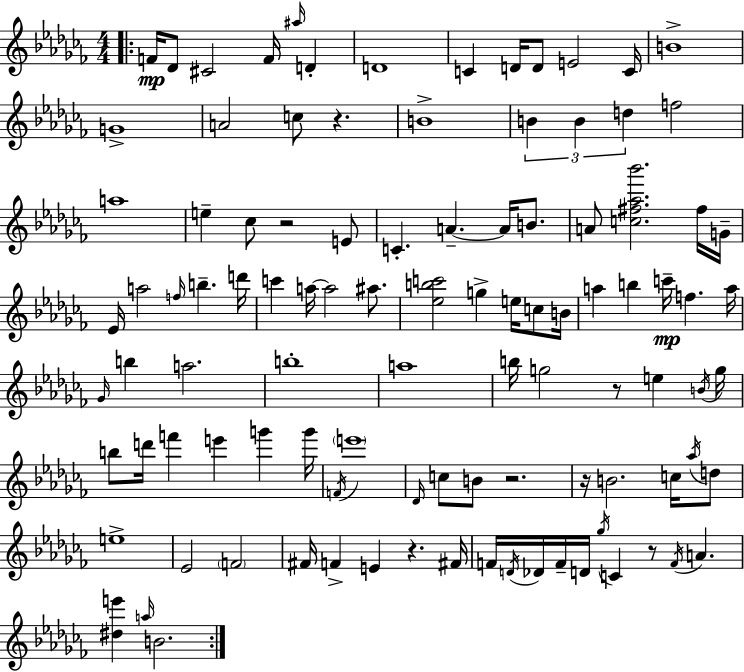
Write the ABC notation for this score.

X:1
T:
M:4/4
L:1/8
K:Abm
|: !mp!=F/2 D ^C4 =F/2 {^a/2} .=D2 | =D8 | =C2 =D/2 =D =E4 =C/2 | !accent!=B8 |
!accent!=G8 | =A4 =c z3 | !accent!=B8 | (3=B2 =B2 =d2 =f4 |
=a8 | !tenuto!=e2 c z4 =E | .=C3 !tenuto!=A3- =A/2 =B3/2 | =A [=c^f_ab']6 ^f/2 !tenuto!=G/2 |
E/2 =a4 {=f/2} !tenuto!=b3 =d'/2 | =c'2 =a/2- =a4 ^a3/2 | [e=b=c']4 !accent!=g2 =e/2 =c =B/2 | =a2 =b2 !mp!!tenuto!=c'/2 =f3 =a/2 |
{G/2} =b2 =a6 | .=b8 | =a8 | =b/2 =g4 z =e2 {/=B/2} =g/2 |
=b =d'/2 =f'2 =e'2 =g'2 =g'/2 | {/=F/2} =e'8 | {D/2} =c =B z6 | z/2 =B6 =c/2 {/a/2} =d |
!accent!=e8 | E4 =F4 | ^F/2 !accent!=F2 =E2 z3 ^F/2 | =F/2 {/=D/2} _D/2 !tenuto!=F/2 =D/2 {/g/2} =C2 z {/=F/2} =A3 |
[^d=e']2 {=a/2} =B6 :|